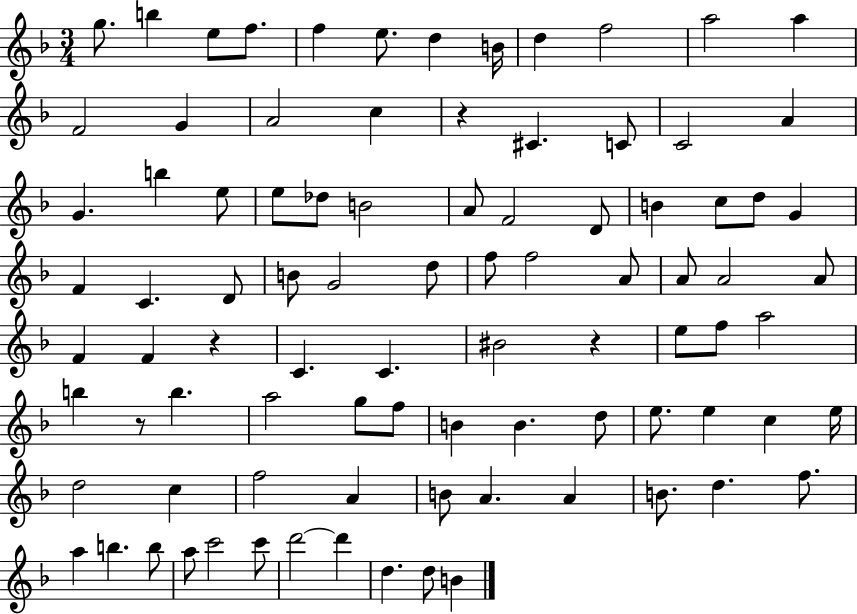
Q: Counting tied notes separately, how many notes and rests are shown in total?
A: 90